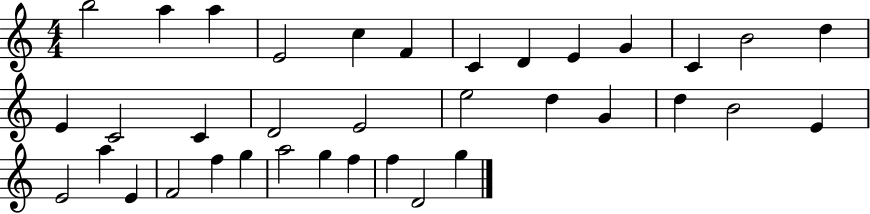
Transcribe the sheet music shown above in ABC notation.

X:1
T:
M:4/4
L:1/8
K:C
b4 a2 a2 | E4 c2 F2 | C2 D2 E2 G2 | C2 B4 d2 |
E2 C4 C2 | D4 E4 | e4 d2 G2 | d2 B4 E2 |
E4 a2 E2 | F4 f2 g2 | a4 g2 f2 | f2 D4 g2 |]